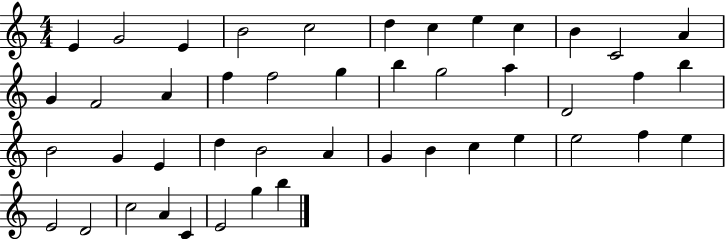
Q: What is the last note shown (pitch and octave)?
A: B5